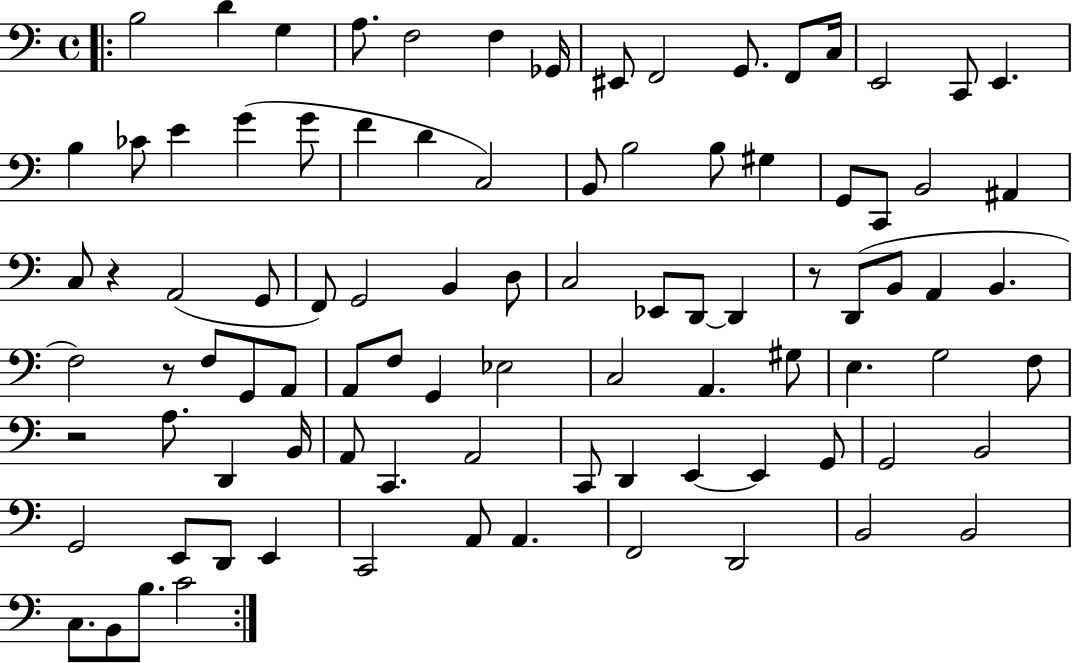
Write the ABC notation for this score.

X:1
T:
M:C
L:1/8
K:C clef=bass
|: B,4 D2 G,2 | A,3/2 F,4 F,2 _G,,/2 | ^E,, F,,4 G,,3/2 F,, C,/2 | E,,4 C,, E,,3 |
B,2 _C E2 (G2 G | F2 D2 C,4) | B,, B,4 B, ^G,2 | G,, C,, B,,4 ^A,,2 |
C, z2 (A,,4 G,, | F,,) G,,4 B,,2 D, | C,4 _E,, D,,- D,,2 | z (D,, B,, A,,2 B,,3 |
F,4) z F, G,, A,, | A,, F, G,,2 _E,4 | C,4 A,,3 ^G, | E,3 G,4 F, |
z4 A,3/2 D,,2 B,,/2 | A,, C,,3 A,,4 | C,, D,,2 E,,2- E,,2 G,, | G,,4 B,,4 |
G,,4 E,, D,, E,,2 | C,,4 A,, A,,3 | F,,4 D,,4 | B,,4 B,,4 |
C,3/2 B,, B,3/2 C4 :|